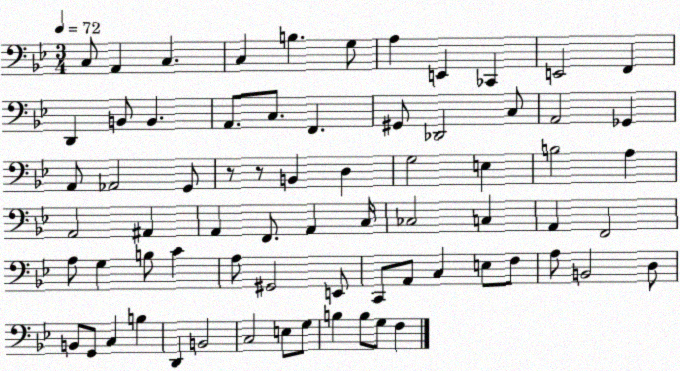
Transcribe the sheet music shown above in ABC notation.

X:1
T:
M:3/4
L:1/8
Q:1/4=72
K:Bb clef=bass
C, A,,2 C,3 | C,2 =B,3 G, | A,2 =E,,2 _C,,2 | =E,,4 F,,2 |
D,,2 =B,, =B,,3 | A,,3/2 C,3/2 F,,3 | ^G,, _D,,4 C, | A,,4 _G,,2 |
A,, _A,,4 G,, | z z =B,,2 D,2 | G,4 =E,2 | =B,4 A,2 |
A,,4 ^A,,2 | A,,2 F,,3/2 A,,2 C,/2 | _C,4 =C,2 | A,,2 F,,4 |
A, G,2 =B, C2 | A, ^G,,4 =E,, | C,, A,, C,2 =E, F, | A, =B,,4 D, |
=B,, G,, C,2 =B,2 | D,,2 =B,,4 | C,4 =E, G, | =B,2 =B, G, F,2 |]